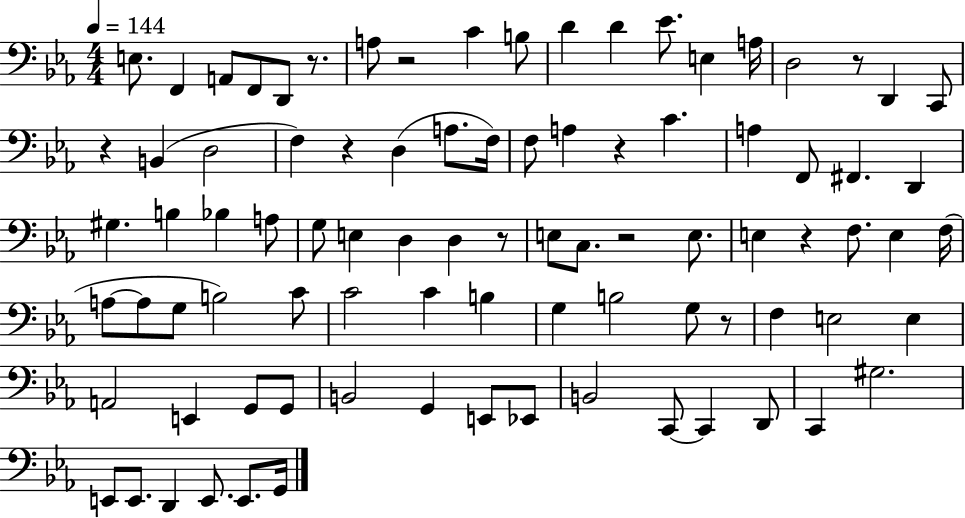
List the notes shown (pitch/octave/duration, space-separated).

E3/e. F2/q A2/e F2/e D2/e R/e. A3/e R/h C4/q B3/e D4/q D4/q Eb4/e. E3/q A3/s D3/h R/e D2/q C2/e R/q B2/q D3/h F3/q R/q D3/q A3/e. F3/s F3/e A3/q R/q C4/q. A3/q F2/e F#2/q. D2/q G#3/q. B3/q Bb3/q A3/e G3/e E3/q D3/q D3/q R/e E3/e C3/e. R/h E3/e. E3/q R/q F3/e. E3/q F3/s A3/e A3/e G3/e B3/h C4/e C4/h C4/q B3/q G3/q B3/h G3/e R/e F3/q E3/h E3/q A2/h E2/q G2/e G2/e B2/h G2/q E2/e Eb2/e B2/h C2/e C2/q D2/e C2/q G#3/h. E2/e E2/e. D2/q E2/e. E2/e. G2/s